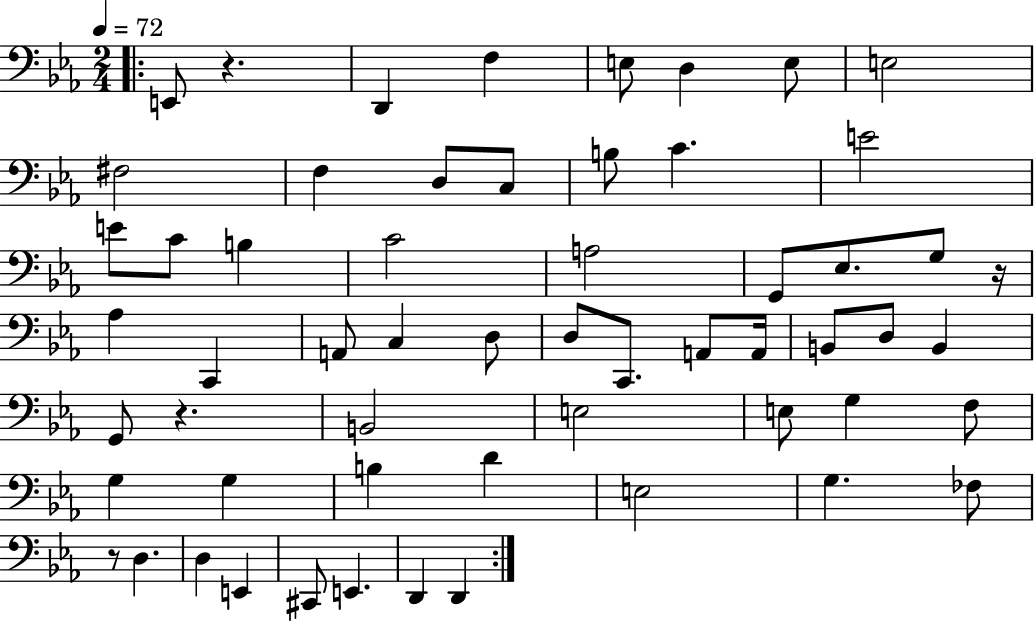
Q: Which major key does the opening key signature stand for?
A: Eb major